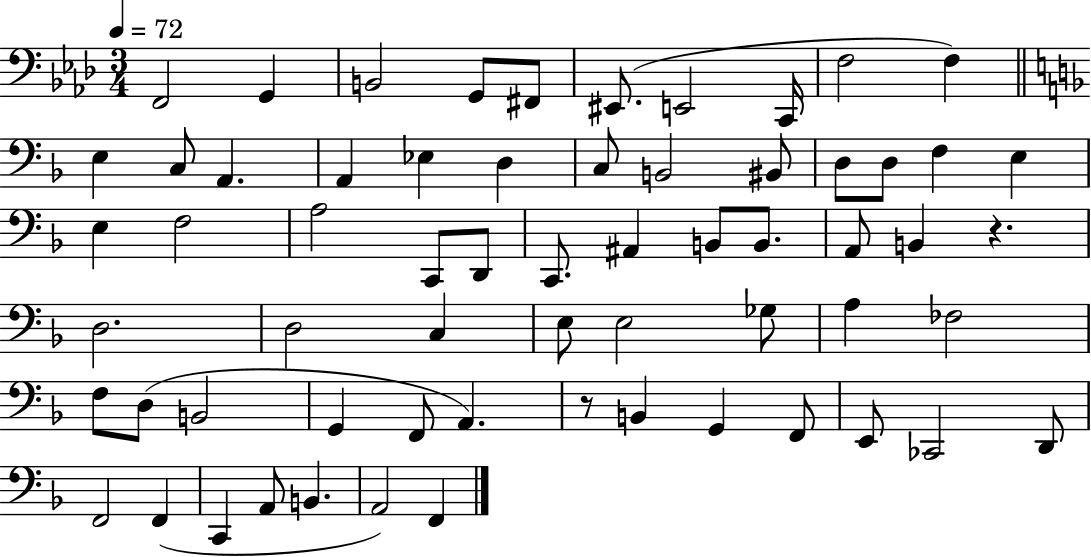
F2/h G2/q B2/h G2/e F#2/e E#2/e. E2/h C2/s F3/h F3/q E3/q C3/e A2/q. A2/q Eb3/q D3/q C3/e B2/h B#2/e D3/e D3/e F3/q E3/q E3/q F3/h A3/h C2/e D2/e C2/e. A#2/q B2/e B2/e. A2/e B2/q R/q. D3/h. D3/h C3/q E3/e E3/h Gb3/e A3/q Fb3/h F3/e D3/e B2/h G2/q F2/e A2/q. R/e B2/q G2/q F2/e E2/e Cb2/h D2/e F2/h F2/q C2/q A2/e B2/q. A2/h F2/q